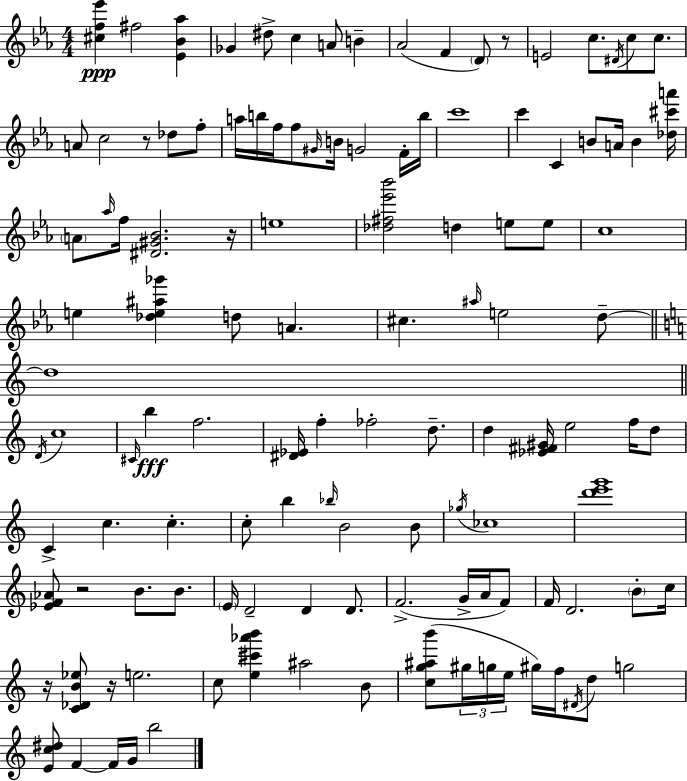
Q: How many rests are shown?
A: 6